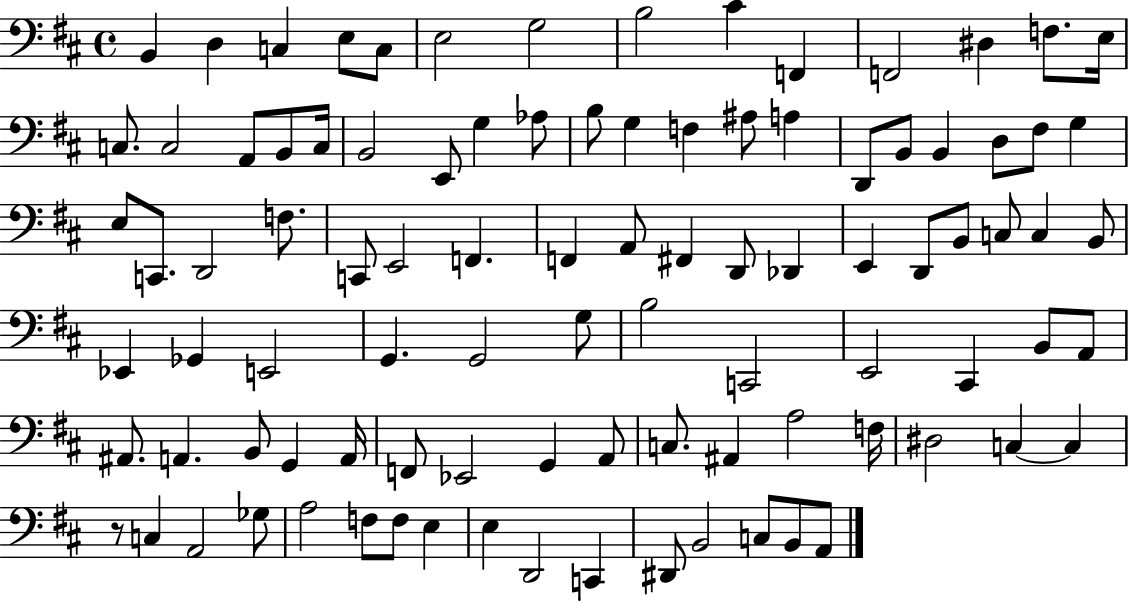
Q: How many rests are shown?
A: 1